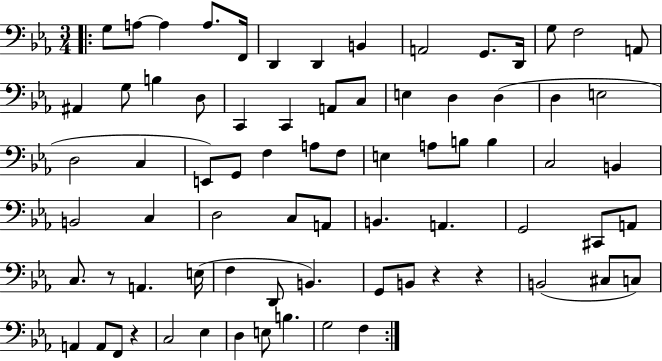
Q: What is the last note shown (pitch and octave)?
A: F3